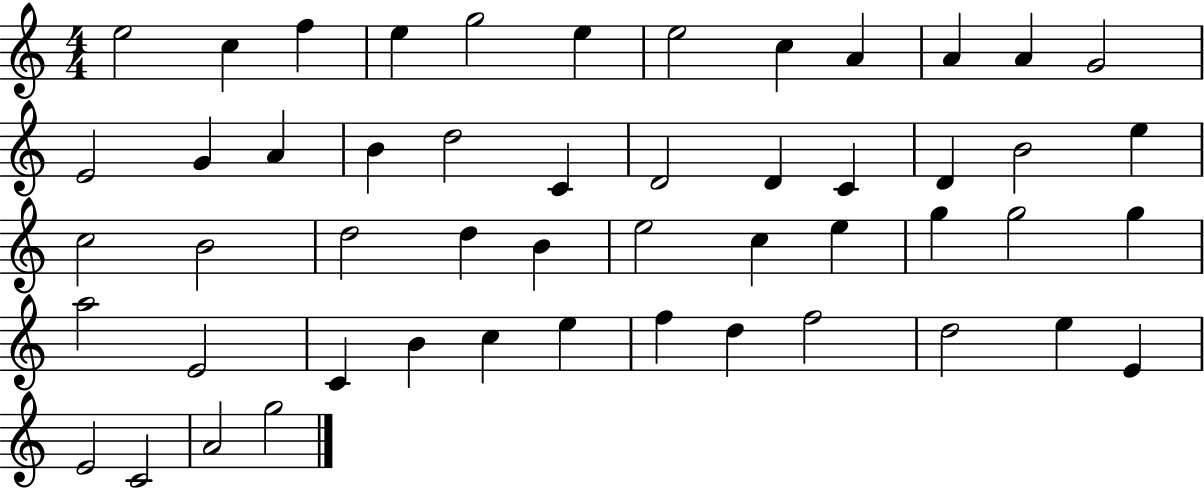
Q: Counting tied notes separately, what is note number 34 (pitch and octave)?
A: G5